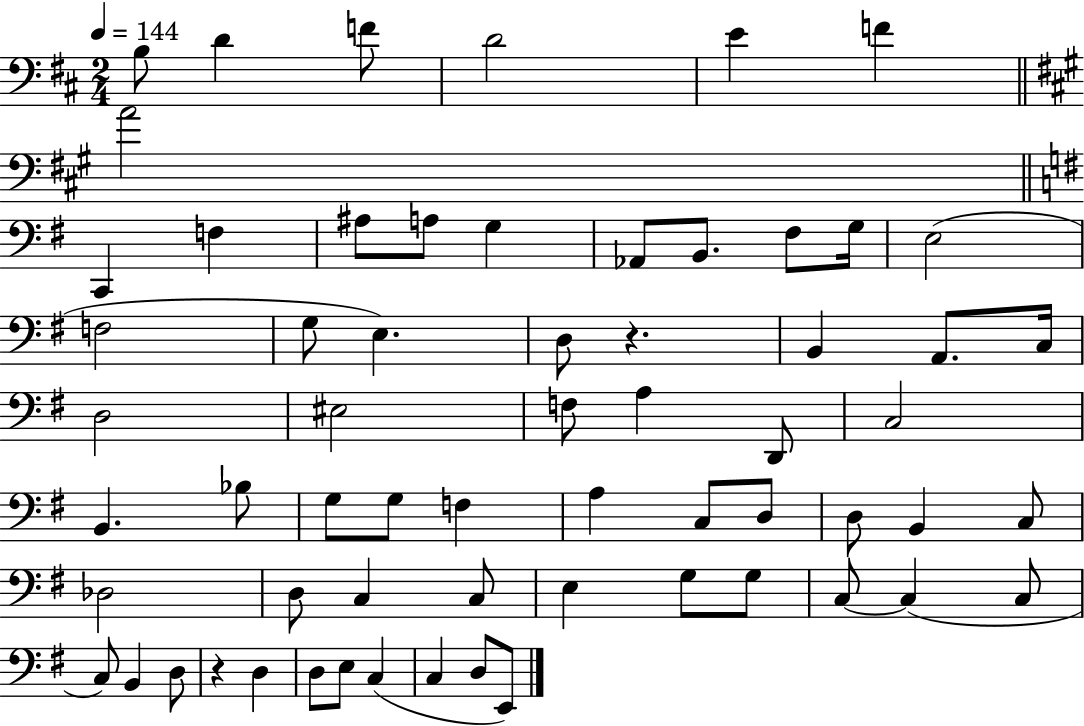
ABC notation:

X:1
T:
M:2/4
L:1/8
Q:1/4=144
K:D clef=bass
B, D2 =F | D4 | E2 =F2 ||
K:A clef=bass
A4 ||
K:Em clef=bass
C,,2 =F,2 | ^A, =A, G,2 | _A,, B,,3/2 F, G,/2 | (E,4 |
=F,4 | G, E,3) | D, z3 | B,,2 A,,3/2 C,/2 |
D,4 | ^E,4 | =F, A,2 D,, | C,4 |
B,,3 _B, | G, G, =F,2 | A,2 C, D, | D, B,,2 C, |
_D,4 | D, C,2 C, | E,2 G, G, | C,- (C,2 C, |
C,) B,,2 D, | z2 D,2 | D, E, (C,2 | C,2 D, E,,) |]